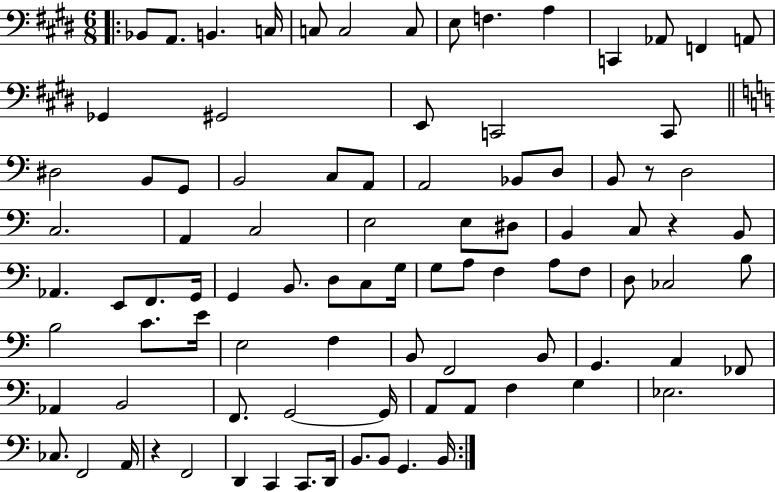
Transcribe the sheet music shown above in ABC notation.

X:1
T:
M:6/8
L:1/8
K:E clef=bass
|: _B,, A,,3/2 =B,,3 =C,/2 | =C, =C,4 =C, | E, =F,3 A,2 | =C,,2 _A,, =F,,2 =A,, |
_G,,2 ^G,,4 | E,, =C,,4 =C,, ||
K:C clef=bass
^D,4 B,, G,, | B,,4 C, A,, | A,,4 _B,, D, | B,, z D,4 |
C,6 | A,,2 C,4 | E,4 E, ^D, | B,,2 C, z2 B,, |
_A,,3 E,, F,,3/2 G,,/2 | G,,2 B,,3/2 D, C, G,/2 | G, A, F,2 A, F, | D, _C,4 B, |
B,4 C3/2 E/2 | E,4 F,2 | B,, F,,4 B,, | G,,3 A,,2 _F,, |
_A,,2 B,,4 | F,,3/2 G,,4- G,,/2 | A,, A,, F,2 G,2 | _E,6 |
_C,3/2 F,,4 A,,/2 | z2 F,,4 | D,,2 C,,2 C,,3/2 D,,/2 | B,,3/2 B,, G,,3 B,,/2 :|